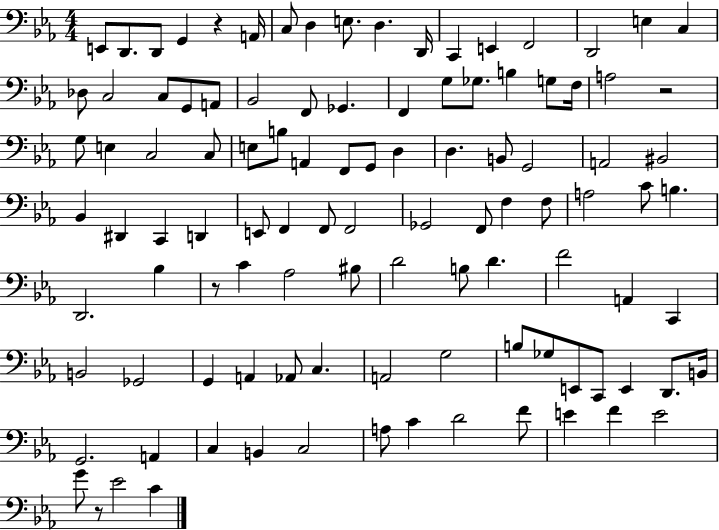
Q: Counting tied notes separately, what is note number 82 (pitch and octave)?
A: Gb3